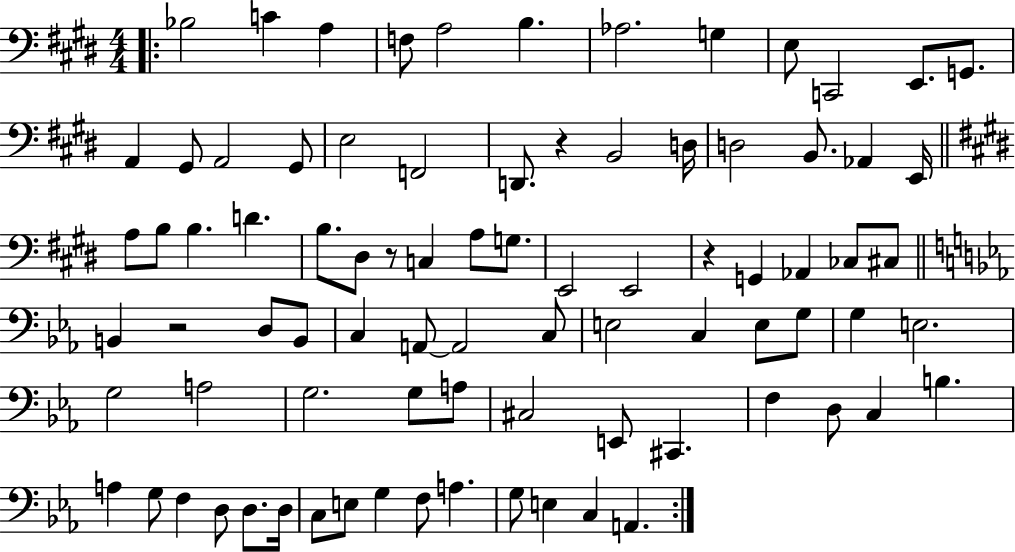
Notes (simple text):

Bb3/h C4/q A3/q F3/e A3/h B3/q. Ab3/h. G3/q E3/e C2/h E2/e. G2/e. A2/q G#2/e A2/h G#2/e E3/h F2/h D2/e. R/q B2/h D3/s D3/h B2/e. Ab2/q E2/s A3/e B3/e B3/q. D4/q. B3/e. D#3/e R/e C3/q A3/e G3/e. E2/h E2/h R/q G2/q Ab2/q Cb3/e C#3/e B2/q R/h D3/e B2/e C3/q A2/e A2/h C3/e E3/h C3/q E3/e G3/e G3/q E3/h. G3/h A3/h G3/h. G3/e A3/e C#3/h E2/e C#2/q. F3/q D3/e C3/q B3/q. A3/q G3/e F3/q D3/e D3/e. D3/s C3/e E3/e G3/q F3/e A3/q. G3/e E3/q C3/q A2/q.